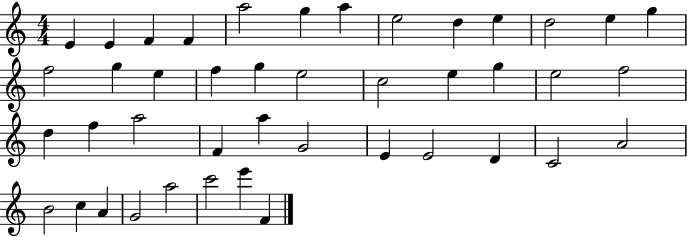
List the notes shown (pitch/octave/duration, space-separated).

E4/q E4/q F4/q F4/q A5/h G5/q A5/q E5/h D5/q E5/q D5/h E5/q G5/q F5/h G5/q E5/q F5/q G5/q E5/h C5/h E5/q G5/q E5/h F5/h D5/q F5/q A5/h F4/q A5/q G4/h E4/q E4/h D4/q C4/h A4/h B4/h C5/q A4/q G4/h A5/h C6/h E6/q F4/q